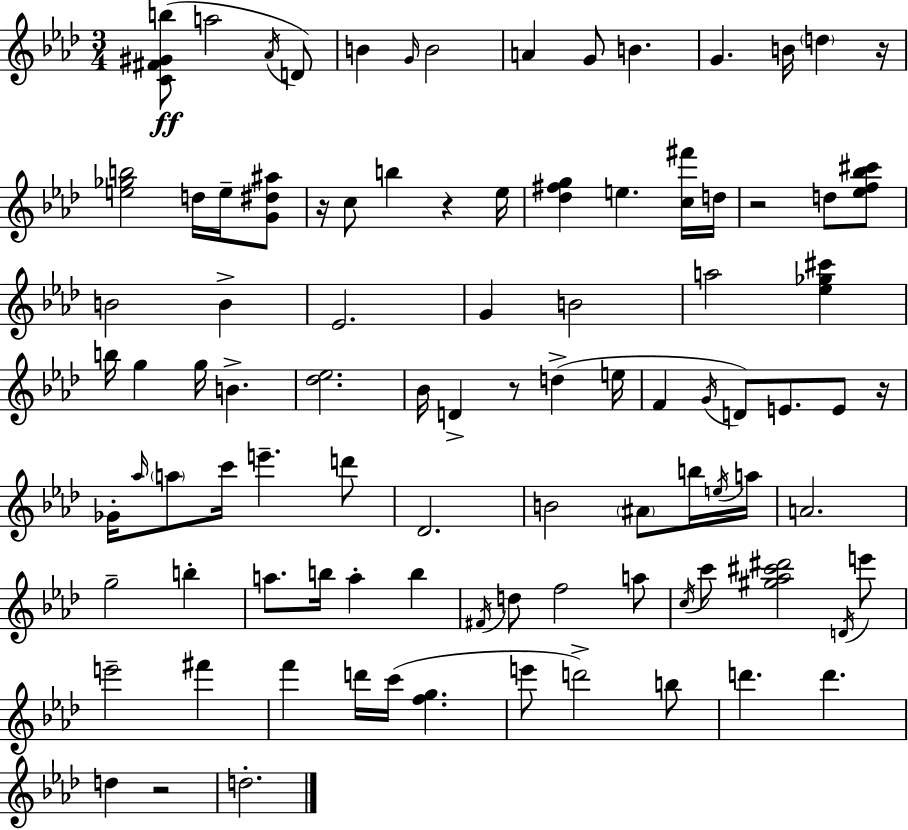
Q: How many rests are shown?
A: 7